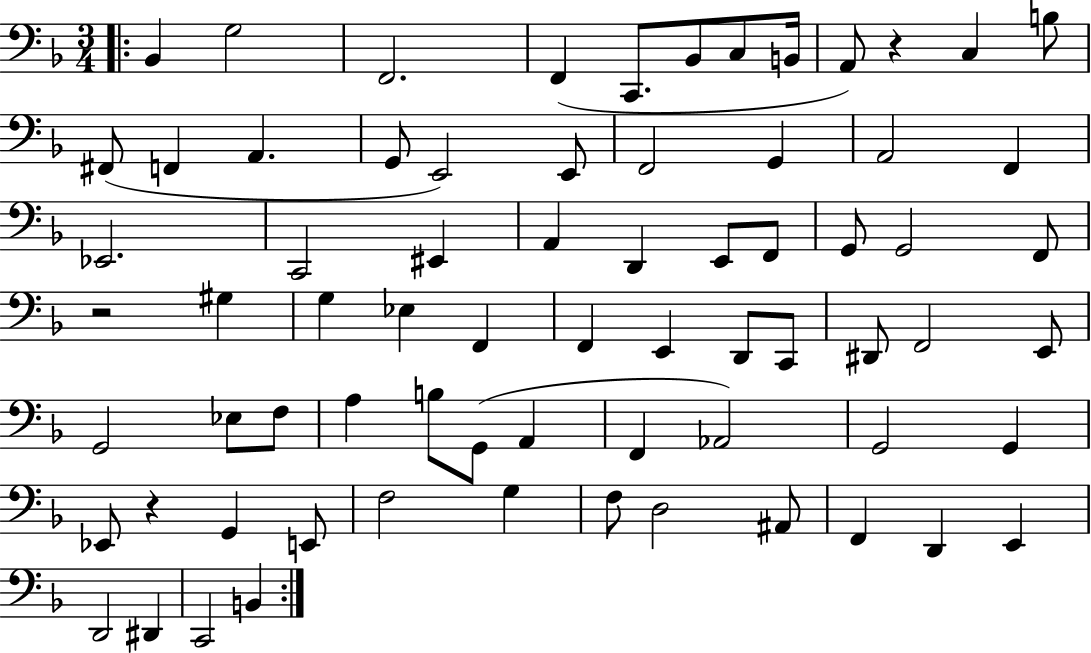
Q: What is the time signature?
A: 3/4